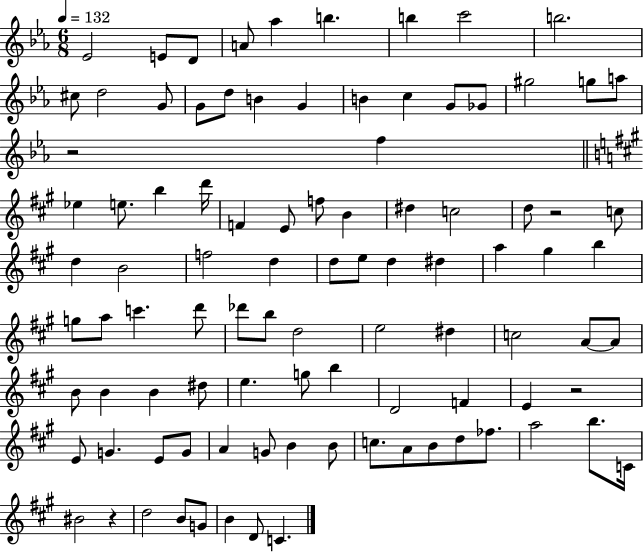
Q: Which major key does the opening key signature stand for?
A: Eb major